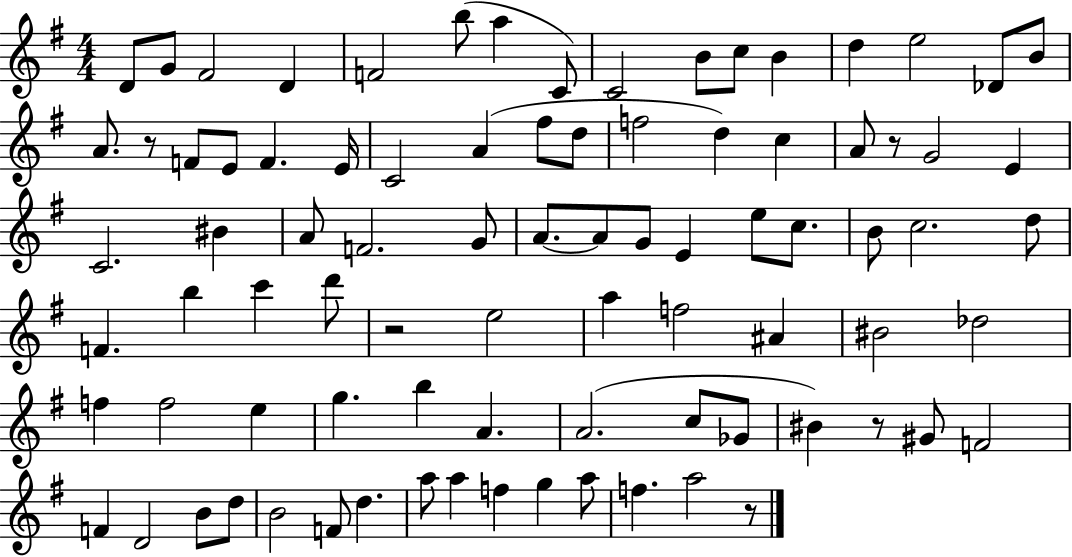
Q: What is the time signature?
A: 4/4